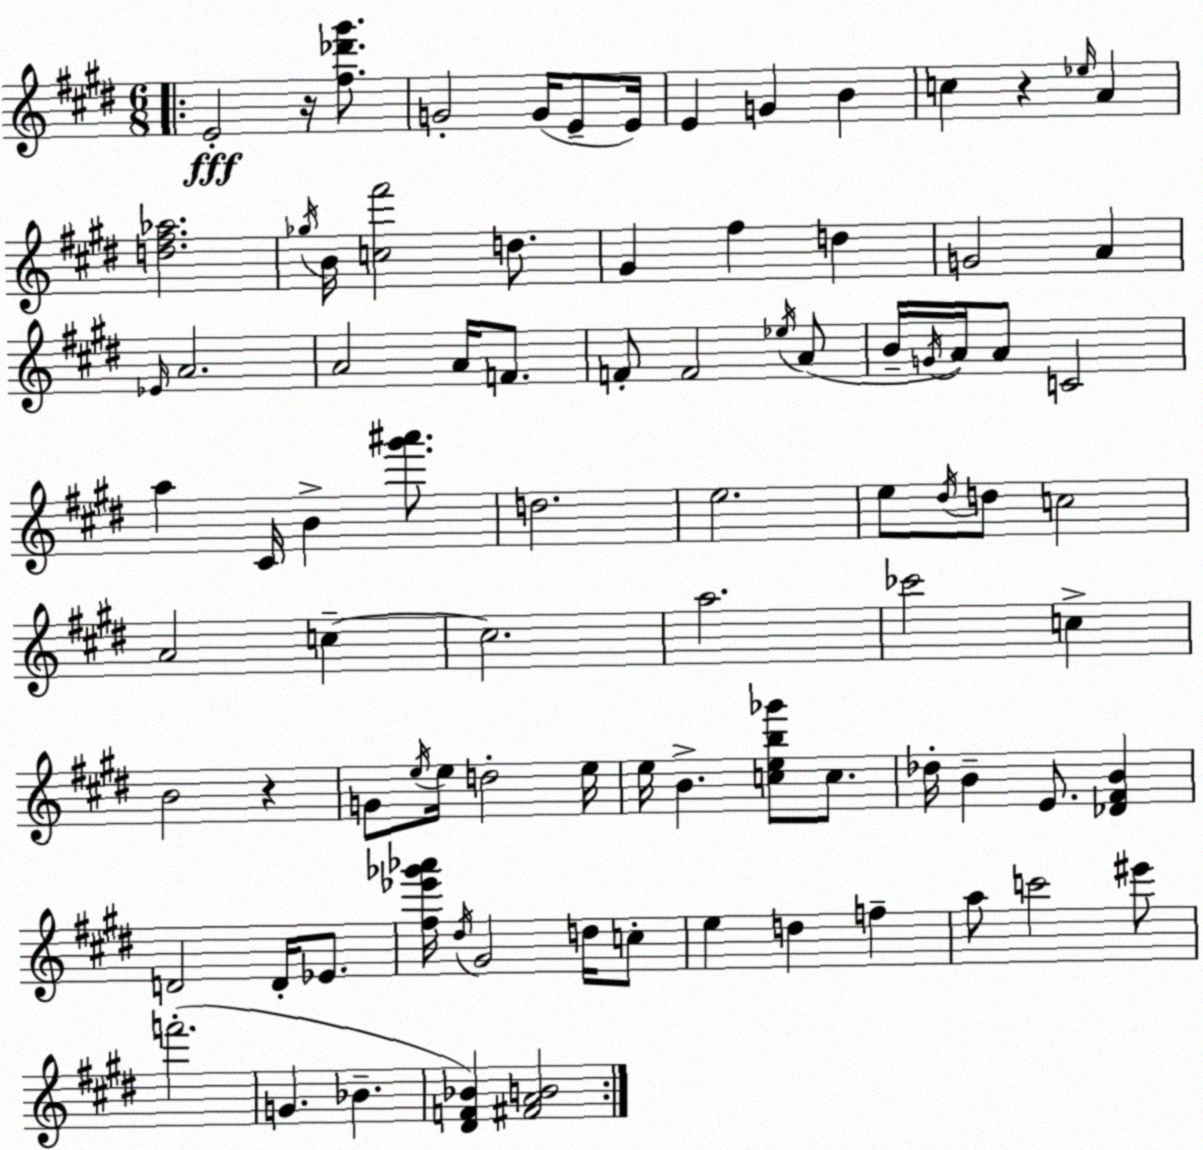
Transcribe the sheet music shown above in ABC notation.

X:1
T:
M:6/8
L:1/8
K:E
|: !fff!.E4 z/2 [f_d'g']3/2 | .=G4 (=G/2 !tenuto!E E/2) | E2 =G2 B2 | =c2 z2 {_e/2} A2 |
[=df_a]6 | {/_g/2} B/2 [=cf']4 =d3/2 | G2 f2 =d2 | =G4 A2 |
{_E/2} A6 | A4 A/2 =F3/2 | .=F =F4 {/_e/2} (A | !tenuto!B/2 {/=G/2} A/2) A =C4 |
a2 C/2 !accent!B2 [g'^a']3/2 | =d6 | e6 | e {/d/2} =d =c4 |
A4 !tenuto!=c2- | =c6 | a6 | _c'4 !accent!=c2 |
B4 z2 | =G {/e/2} e/2 .=d4 e/2 | e/2 !accent!B3 [=ceb_g'] =c3/2 | ._d/2 !tenuto!B2 E3/2 [_DFB]2 |
=D4 .=D/2 _E3/2 | [f_e'_g'_a']/2 {/d/2} ^G4 =d/2 .=c | e2 =d2 !tenuto!=f2 | a =c'4 ^e' |
(.=f'6 | =G3 !tenuto!_B3 | [D=F_B]2) [^FA=B]4 :|